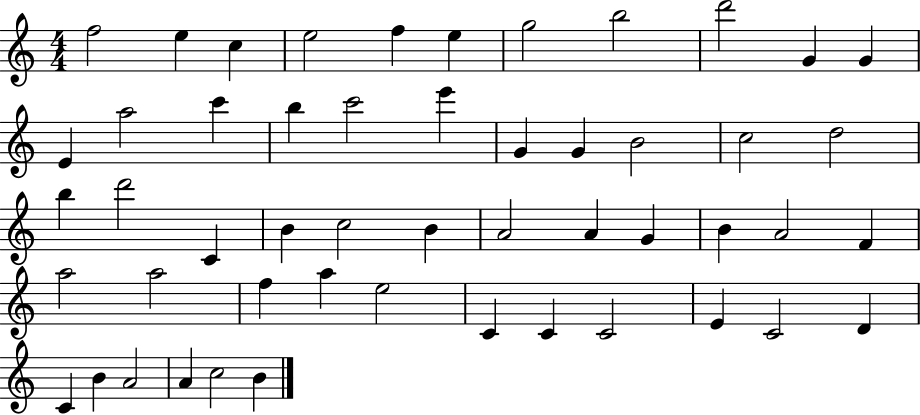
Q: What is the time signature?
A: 4/4